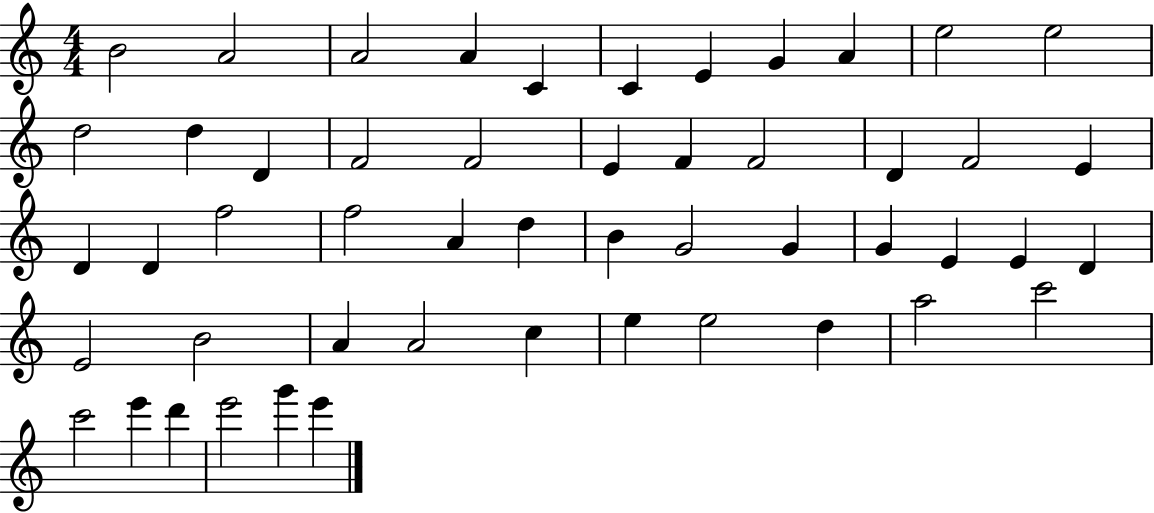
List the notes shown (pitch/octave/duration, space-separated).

B4/h A4/h A4/h A4/q C4/q C4/q E4/q G4/q A4/q E5/h E5/h D5/h D5/q D4/q F4/h F4/h E4/q F4/q F4/h D4/q F4/h E4/q D4/q D4/q F5/h F5/h A4/q D5/q B4/q G4/h G4/q G4/q E4/q E4/q D4/q E4/h B4/h A4/q A4/h C5/q E5/q E5/h D5/q A5/h C6/h C6/h E6/q D6/q E6/h G6/q E6/q